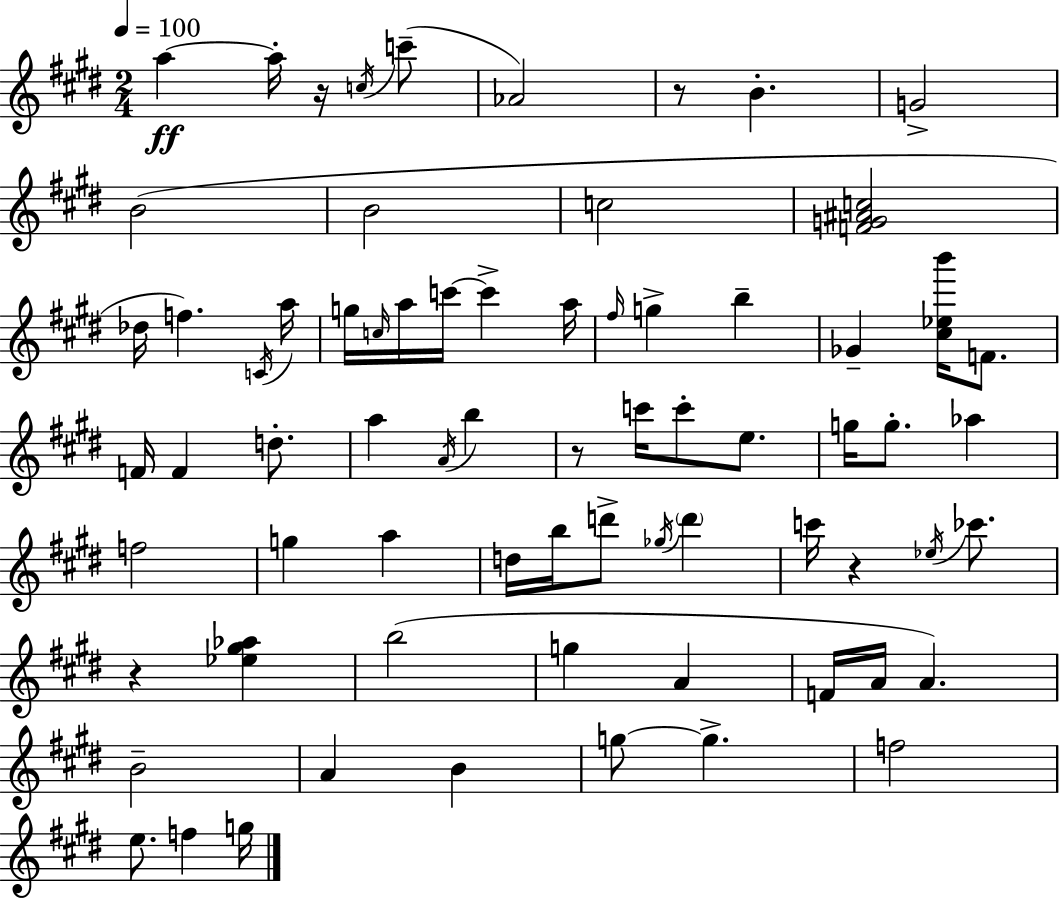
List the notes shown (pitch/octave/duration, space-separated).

A5/q A5/s R/s {C5/s} C6/e Ab4/h R/e B4/q. G4/h B4/h B4/h C5/h [F4,G4,A#4,C5]/h Db5/s F5/q. {C4/s} A5/s G5/s {C5/s} A5/s C6/s C6/q A5/s {F#5/s} G5/q B5/q Gb4/q [C#5,Eb5,B6]/s F4/e. F4/s F4/q D5/e. A5/q {A4/s} B5/q R/e C6/s C6/e E5/e. G5/s G5/e. Ab5/q F5/h G5/q A5/q D5/s B5/s D6/e {Gb5/s} D6/q C6/s R/q {Eb5/s} Cb6/e. R/q [Eb5,G#5,Ab5]/q B5/h G5/q A4/q F4/s A4/s A4/q. B4/h A4/q B4/q G5/e G5/q. F5/h E5/e. F5/q G5/s